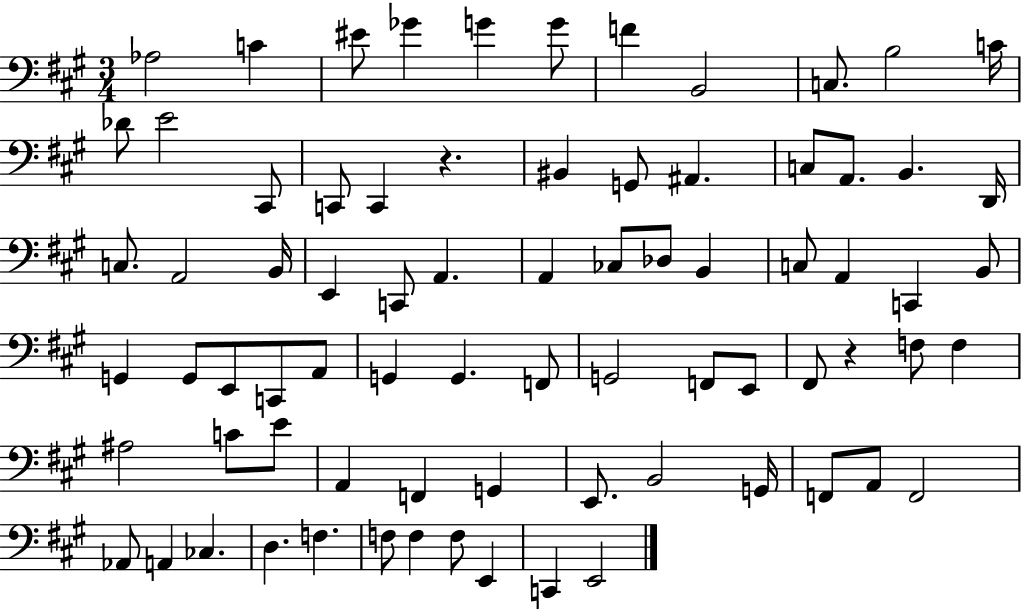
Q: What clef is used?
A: bass